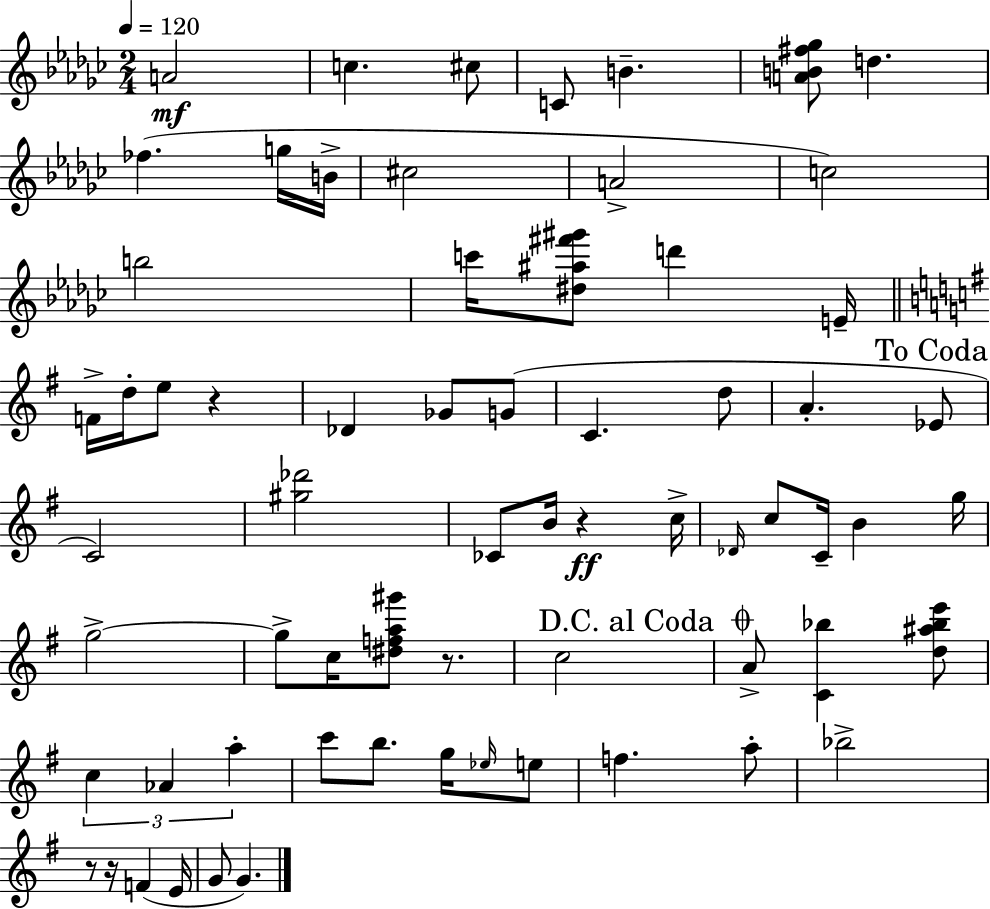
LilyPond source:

{
  \clef treble
  \numericTimeSignature
  \time 2/4
  \key ees \minor
  \tempo 4 = 120
  a'2\mf | c''4. cis''8 | c'8 b'4.-- | <a' b' fis'' ges''>8 d''4. | \break fes''4.( g''16 b'16-> | cis''2 | a'2-> | c''2) | \break b''2 | c'''16 <dis'' ais'' fis''' gis'''>8 d'''4 e'16-- | \bar "||" \break \key g \major f'16-> d''16-. e''8 r4 | des'4 ges'8 g'8( | c'4. d''8 | a'4.-. ees'8 | \break \once \override Score.RehearsalMark.break-visibility = #begin-of-line-invisible \once \override Score.RehearsalMark.self-alignment-X = #RIGHT \mark "To Coda" c'2) | <gis'' des'''>2 | ces'8 b'16 r4\ff c''16-> | \grace { des'16 } c''8 c'16-- b'4 g''16 | \break g''2->~ | g''8-> c''16 <dis'' f'' a'' gis'''>8 r8. | c''2 | \once \override Score.RehearsalMark.break-visibility = #begin-of-line-invisible \once \override Score.RehearsalMark.self-alignment-X = #RIGHT \mark "D.C. al Coda" <>^\markup { \musicglyph "scripts.coda" } a'8-> <c' bes''>4 <d'' ais'' bes'' e'''>8 | \break \tuplet 3/2 { c''4 aes'4 a''4-. } | c'''8 b''8. g''16 \grace { ees''16 } e''8 | f''4. a''8-. | bes''2-> | \break r8 r16 f'4( e'16 | g'8 g'4.) | \bar "|."
}